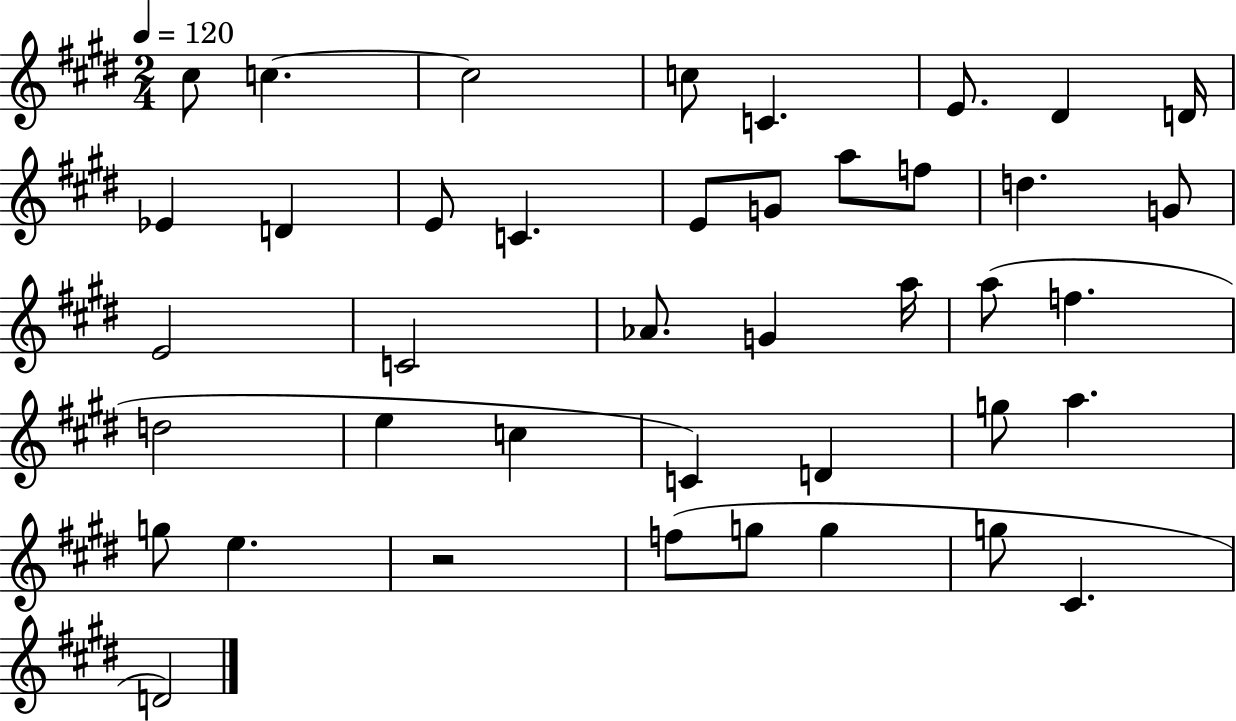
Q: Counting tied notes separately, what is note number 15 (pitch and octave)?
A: A5